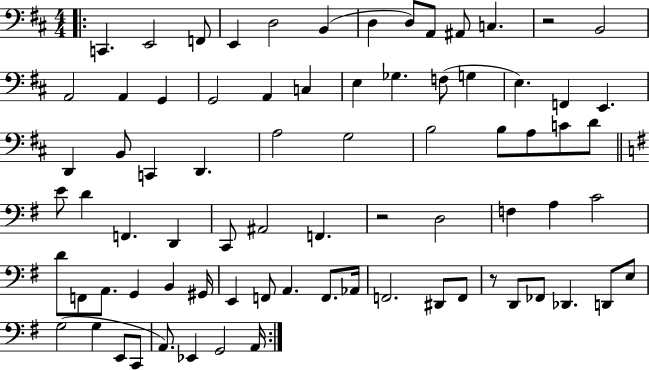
{
  \clef bass
  \numericTimeSignature
  \time 4/4
  \key d \major
  \repeat volta 2 { \bar ".|:" c,4. e,2 f,8 | e,4 d2 b,4( | d4 d8) a,8 ais,8 c4. | r2 b,2 | \break a,2 a,4 g,4 | g,2 a,4 c4 | e4 ges4. f8( g4 | e4.) f,4 e,4. | \break d,4 b,8 c,4 d,4. | a2 g2 | b2 b8 a8 c'8 d'8 | \bar "||" \break \key e \minor e'8 d'4 f,4. d,4 | c,8 ais,2 f,4. | r2 d2 | f4 a4 c'2 | \break d'8 f,8 a,8. g,4 b,4 gis,16 | e,4 f,8 a,4. f,8. aes,16 | f,2. dis,8 f,8 | r8 d,8 fes,8 des,4. d,8 e8 | \break g2( g4 e,8 c,8 | a,8.) ees,4 g,2 a,16 | }
}